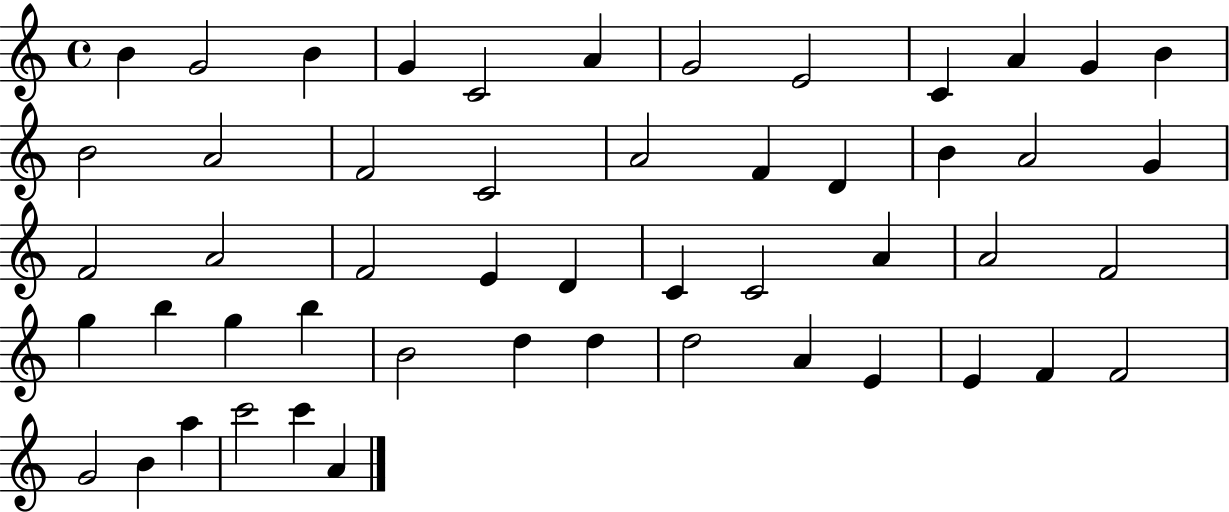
B4/q G4/h B4/q G4/q C4/h A4/q G4/h E4/h C4/q A4/q G4/q B4/q B4/h A4/h F4/h C4/h A4/h F4/q D4/q B4/q A4/h G4/q F4/h A4/h F4/h E4/q D4/q C4/q C4/h A4/q A4/h F4/h G5/q B5/q G5/q B5/q B4/h D5/q D5/q D5/h A4/q E4/q E4/q F4/q F4/h G4/h B4/q A5/q C6/h C6/q A4/q